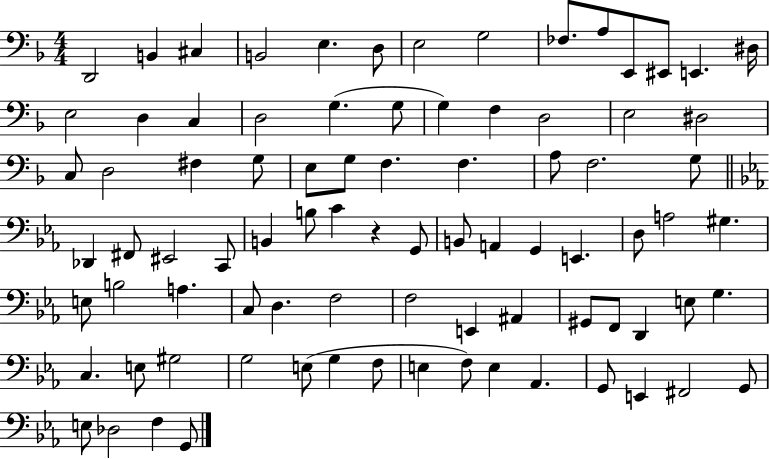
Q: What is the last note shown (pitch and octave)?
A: G2